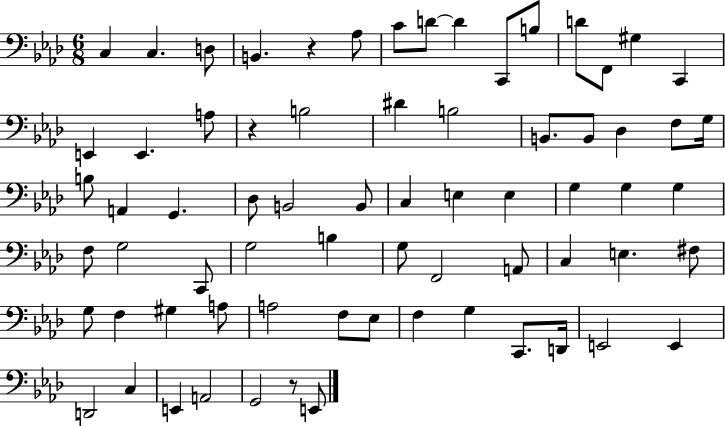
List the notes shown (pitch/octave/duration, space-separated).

C3/q C3/q. D3/e B2/q. R/q Ab3/e C4/e D4/e D4/q C2/e B3/e D4/e F2/e G#3/q C2/q E2/q E2/q. A3/e R/q B3/h D#4/q B3/h B2/e. B2/e Db3/q F3/e G3/s B3/e A2/q G2/q. Db3/e B2/h B2/e C3/q E3/q E3/q G3/q G3/q G3/q F3/e G3/h C2/e G3/h B3/q G3/e F2/h A2/e C3/q E3/q. F#3/e G3/e F3/q G#3/q A3/e A3/h F3/e Eb3/e F3/q G3/q C2/e. D2/s E2/h E2/q D2/h C3/q E2/q A2/h G2/h R/e E2/e